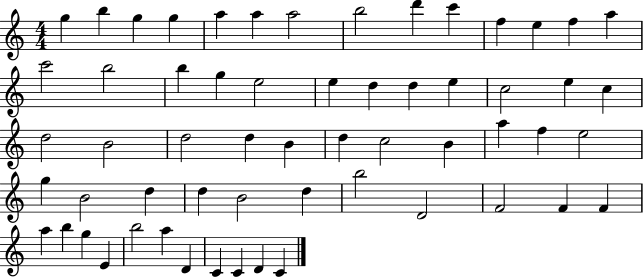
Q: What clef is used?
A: treble